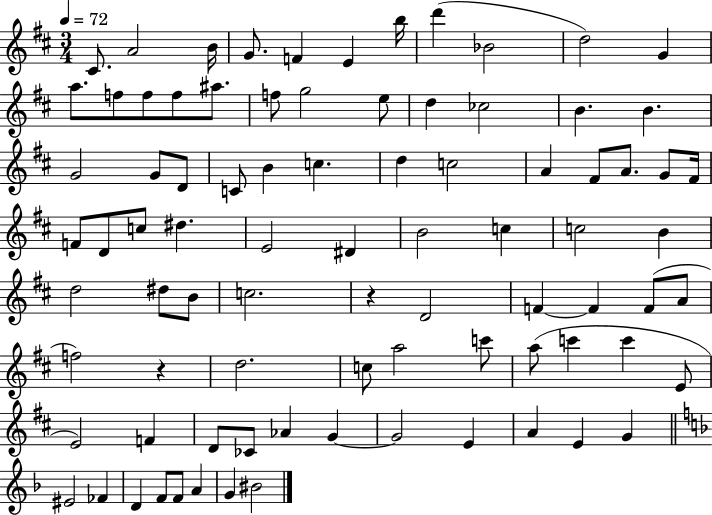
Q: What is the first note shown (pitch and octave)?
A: C#4